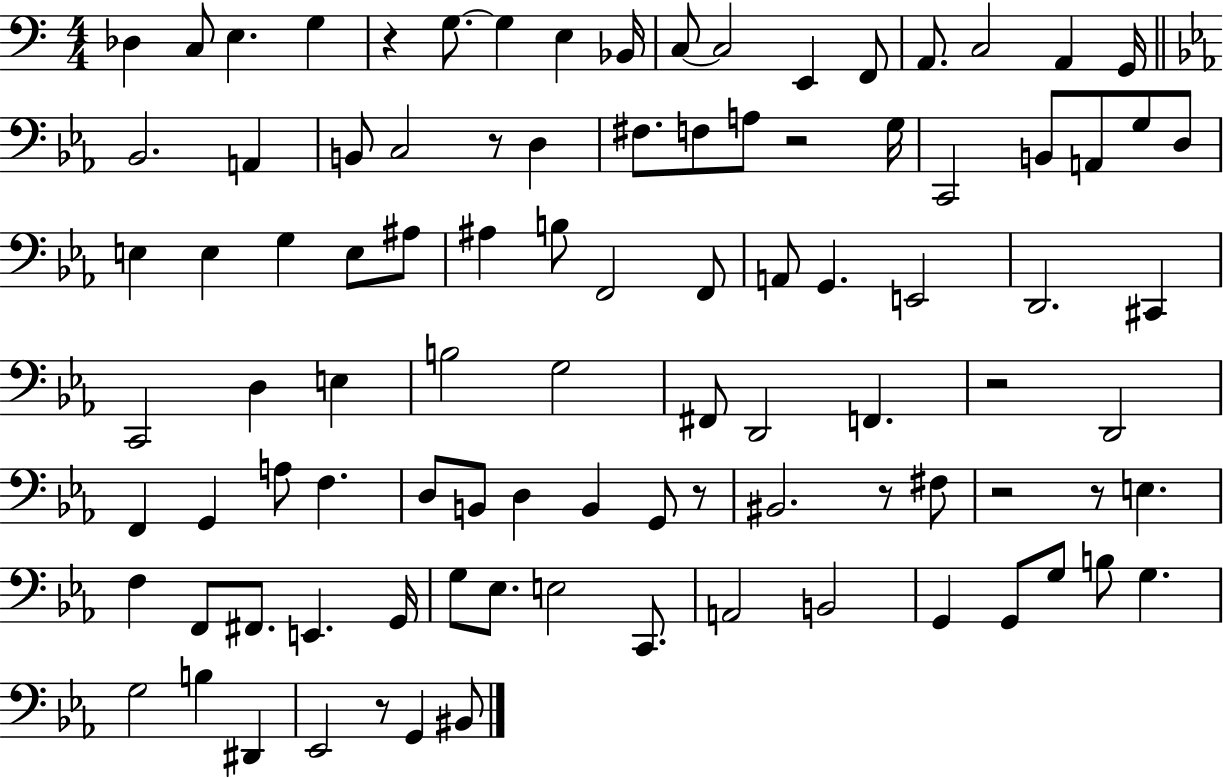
Db3/q C3/e E3/q. G3/q R/q G3/e. G3/q E3/q Bb2/s C3/e C3/h E2/q F2/e A2/e. C3/h A2/q G2/s Bb2/h. A2/q B2/e C3/h R/e D3/q F#3/e. F3/e A3/e R/h G3/s C2/h B2/e A2/e G3/e D3/e E3/q E3/q G3/q E3/e A#3/e A#3/q B3/e F2/h F2/e A2/e G2/q. E2/h D2/h. C#2/q C2/h D3/q E3/q B3/h G3/h F#2/e D2/h F2/q. R/h D2/h F2/q G2/q A3/e F3/q. D3/e B2/e D3/q B2/q G2/e R/e B#2/h. R/e F#3/e R/h R/e E3/q. F3/q F2/e F#2/e. E2/q. G2/s G3/e Eb3/e. E3/h C2/e. A2/h B2/h G2/q G2/e G3/e B3/e G3/q. G3/h B3/q D#2/q Eb2/h R/e G2/q B#2/e